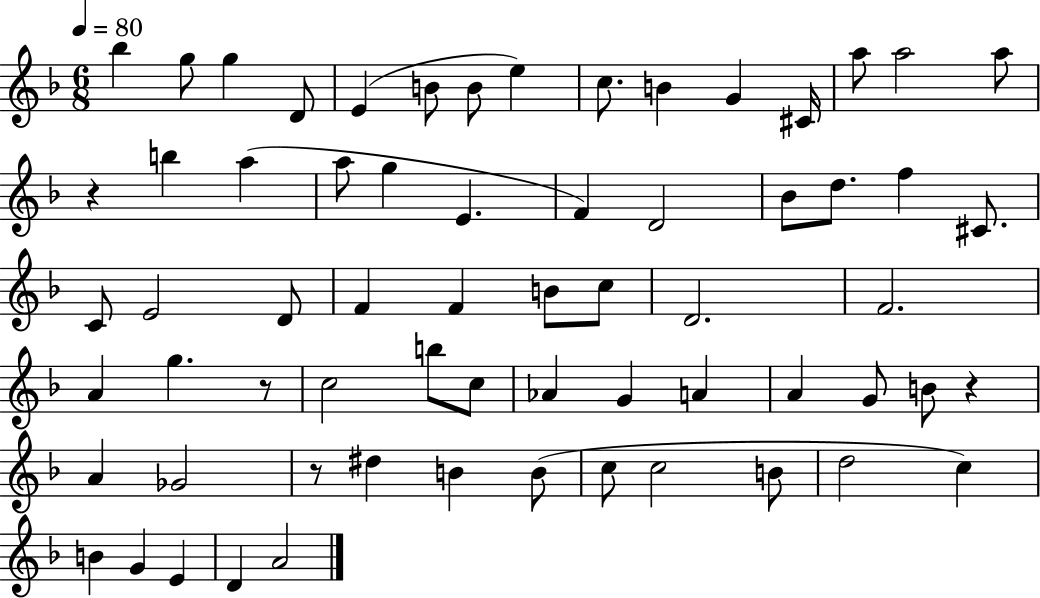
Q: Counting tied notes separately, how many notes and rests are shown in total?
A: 65